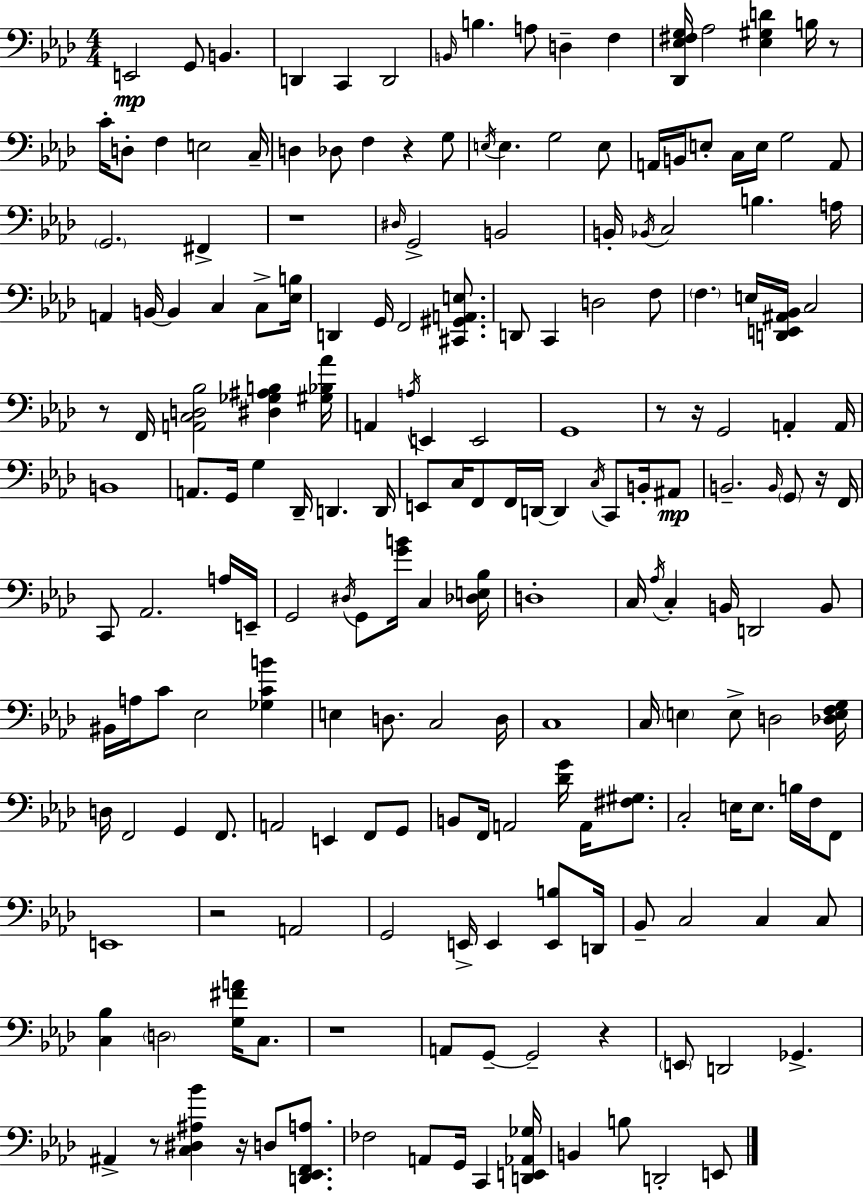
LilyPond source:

{
  \clef bass
  \numericTimeSignature
  \time 4/4
  \key f \minor
  e,2\mp g,8 b,4. | d,4 c,4 d,2 | \grace { b,16 } b4. a8 d4-- f4 | <des, ees fis g>16 aes2 <ees gis d'>4 b16 r8 | \break c'16-. d8-. f4 e2 c16-- | d4 des8 f4 r4 g8 | \acciaccatura { e16 } e4. g2 e8 | a,16 b,16 e8-. c16 e16 g2 a,8 | \break \parenthesize g,2. fis,4-> | r1 | \grace { dis16 } g,2-> b,2 | b,16-. \acciaccatura { bes,16 } c2 b4. a16 | \break a,4 b,16~ b,4 c4 c8-> <ees b>16 | d,4 g,16 f,2 <cis, gis, a, e>8. | d,8 c,4 d2 f8 | \parenthesize f4. e16 <d, e, ais, bes,>16 c2 | \break r8 f,16 <a, c d bes>2 <dis ges ais b>4 <gis bes aes'>16 | a,4 \acciaccatura { a16 } e,4 e,2 | g,1 | r8 r16 g,2 a,4-. a,16 | \break b,1 | a,8. g,16 g4 des,16-- d,4. d,16 | e,8 c16 f,8 f,16 d,16~ d,4 \acciaccatura { c16 } c,8 b,16-. ais,8\mp | b,2.-- \grace { b,16 } \parenthesize g,8 r16 f,16 | \break c,8 aes,2. a16 e,16-- | g,2 \acciaccatura { dis16 } g,8 <g' b'>16 c4 <des e bes>16 | d1-. | c16 \acciaccatura { aes16 } c4-. b,16 d,2 b,8 | \break bis,16 a16 c'8 ees2 <ges c' b'>4 | e4 d8. c2 d16 | c1 | c16 \parenthesize e4 e8-> d2 <des e f g>16 | \break d16 f,2 g,4 f,8. | a,2 e,4 f,8 g,8 | b,8 f,16 a,2 <des' g'>16 a,16 <fis gis>8. | c2-. e16 e8. b16 f16 f,8 | \break e,1 | r2 a,2 | g,2 e,16-> e,4 <e, b>8 d,16 | bes,8-- c2 c4 c8 | \break <c bes>4 \parenthesize d2 <g fis' a'>16 c8. | r1 | a,8 g,8--~ g,2-- r4 | \parenthesize e,8 d,2 ges,4.-> | \break ais,4-> r8 <c dis ais bes'>4 r16 d8 <d, ees, f, a>8. | fes2 a,8 g,16 c,4 <d, e, aes, ges>16 | b,4 b8 d,2-. e,8 | \bar "|."
}